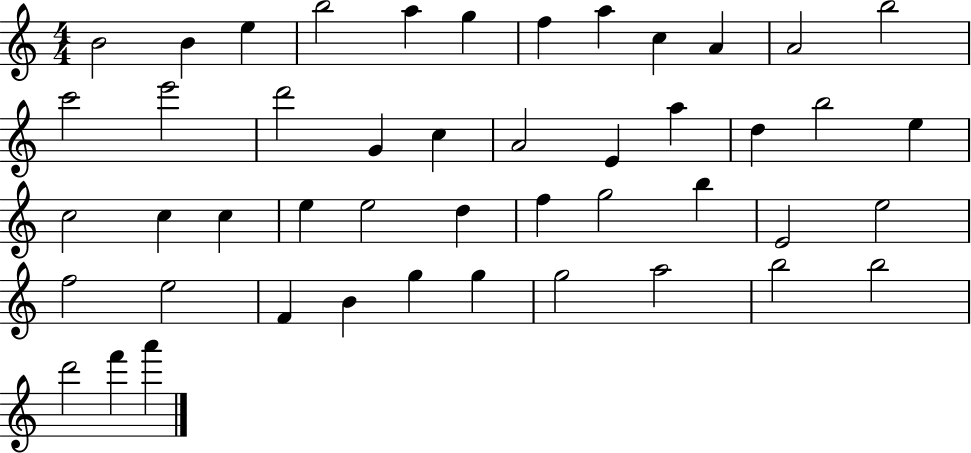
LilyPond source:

{
  \clef treble
  \numericTimeSignature
  \time 4/4
  \key c \major
  b'2 b'4 e''4 | b''2 a''4 g''4 | f''4 a''4 c''4 a'4 | a'2 b''2 | \break c'''2 e'''2 | d'''2 g'4 c''4 | a'2 e'4 a''4 | d''4 b''2 e''4 | \break c''2 c''4 c''4 | e''4 e''2 d''4 | f''4 g''2 b''4 | e'2 e''2 | \break f''2 e''2 | f'4 b'4 g''4 g''4 | g''2 a''2 | b''2 b''2 | \break d'''2 f'''4 a'''4 | \bar "|."
}